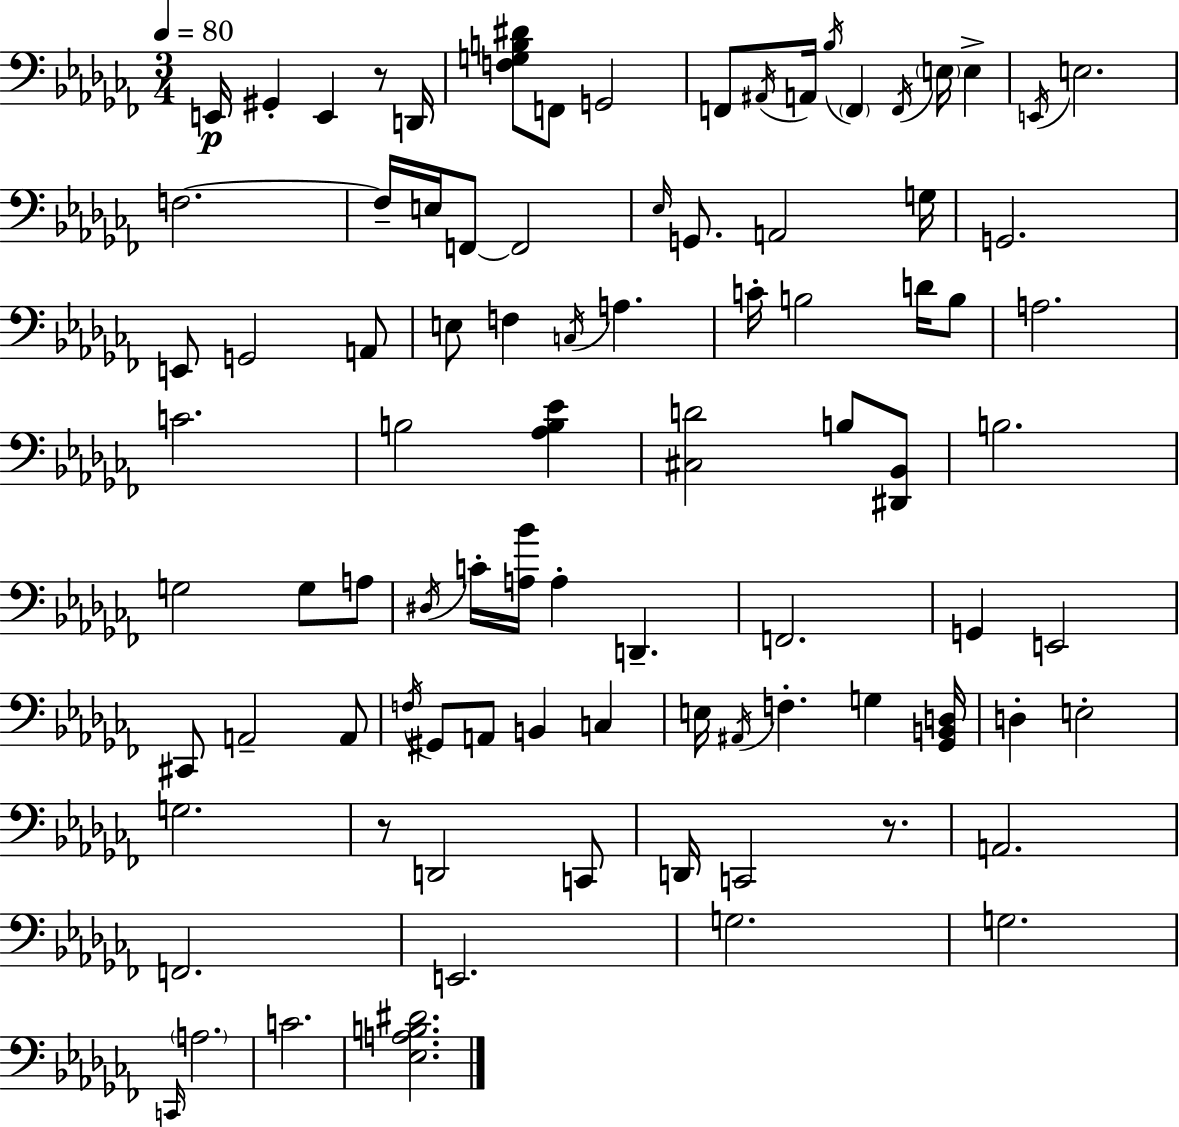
E2/s G#2/q E2/q R/e D2/s [F3,G3,B3,D#4]/e F2/e G2/h F2/e {A#2/s} A2/s {Bb3/s} F2/q {F2/s} E3/s E3/q {E2/s} E3/h. F3/h. F3/s E3/s F2/e F2/h {Eb3/s} G2/e. A2/h G3/s G2/h. E2/e G2/h A2/e E3/e F3/q {C3/s} A3/q. C4/s B3/h D4/s B3/e A3/h. C4/h. B3/h [Ab3,B3,Eb4]/q [C#3,D4]/h B3/e [D#2,Bb2]/e B3/h. G3/h G3/e A3/e {D#3/s} C4/s [A3,Bb4]/s A3/q D2/q. F2/h. G2/q E2/h C#2/e A2/h A2/e {F3/s} G#2/e A2/e B2/q C3/q E3/s {A#2/s} F3/q. G3/q [Gb2,B2,D3]/s D3/q E3/h G3/h. R/e D2/h C2/e D2/s C2/h R/e. A2/h. F2/h. E2/h. G3/h. G3/h. {C2/s} A3/h. C4/h. [Eb3,A3,B3,D#4]/h.